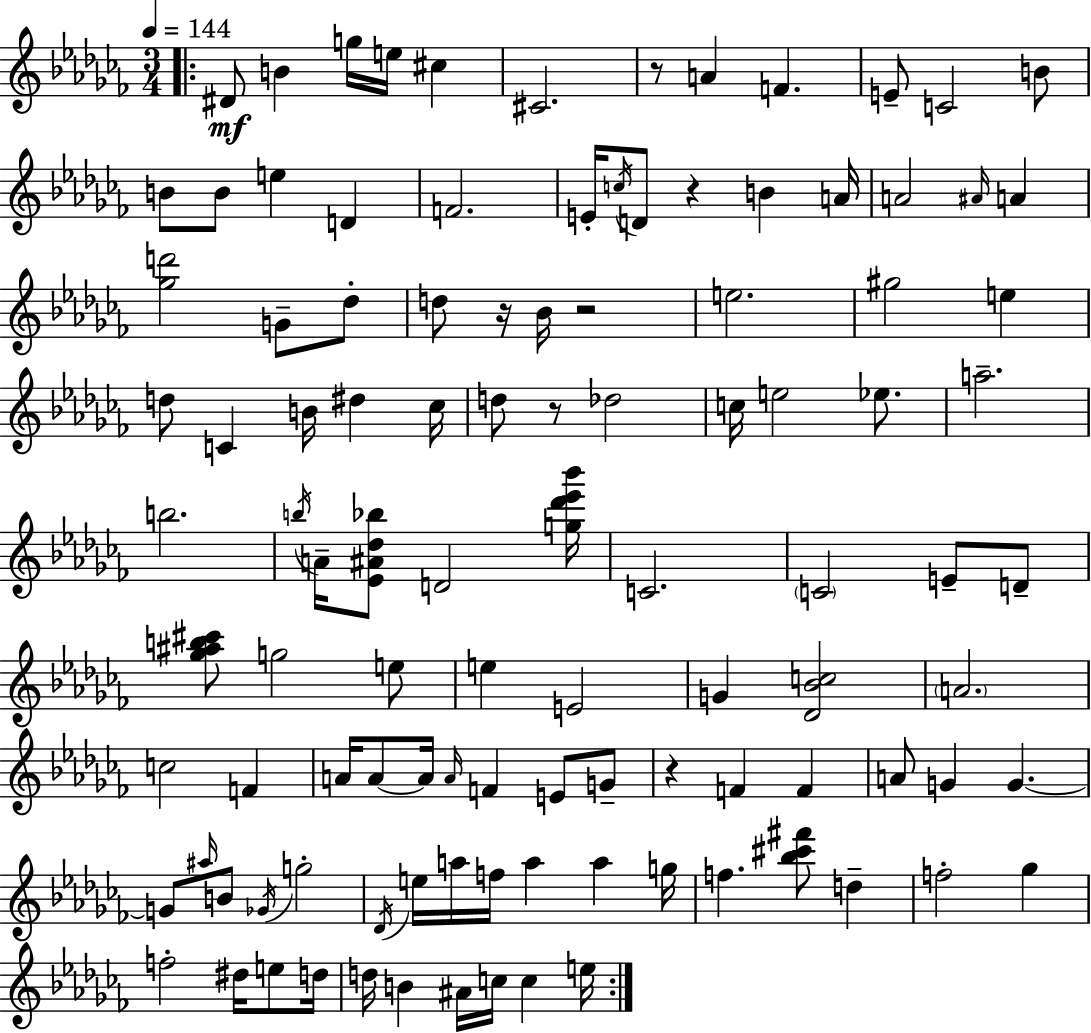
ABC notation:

X:1
T:
M:3/4
L:1/8
Q:1/4=144
K:Abm
|: !mf!^D =B2 =g/2 =e/2 ^c2 | ^C6 | z =A2 =F3 | !tenuto!=E =C4 =B |
=B =B =e2 =D2 | =F6 | .=E/2 {/=c/2} =D z2 =B2 =A/2 | =A4 {^A/2} =A2 |
[g=d']4 !tenuto!=G ._d | =d z/2 B/2 z4 | =e6 | ^g4 =e2 |
=d =C2 =B/2 ^d2 _c/2 | =d z _d4 | =c/2 =e4 _e3/2 | !tenuto!=a6 |
=b6 | {/=b/2} !tenuto!=A/2 [E^Ad_b] =D4 [=g_d'e'_b']/2 | =C6 | =C4 !tenuto!=E !tenuto!=D |
[g^a=b^c'] =g4 =e | =e2 =E4 | =G2 [DB=c]4 | =A6 |
=c4 =F2 | =A/2 =A- =A/2 {=A/2} =F2 =E !tenuto!=G | z2 =F2 =F2 | =A =G2 =G3- |
=G {^a/2} =B {/_G/2} .=g4 | {/D/2} =e/2 =a/2 =f/2 =a2 =a2 =g/2 | =f3 [b^c'^f'] !tenuto!=d2 | .=f4 g2 |
.=f4 ^d/2 =e =d/2 | =d/2 =B2 ^A/2 =c/2 =c2 =e/2 :|